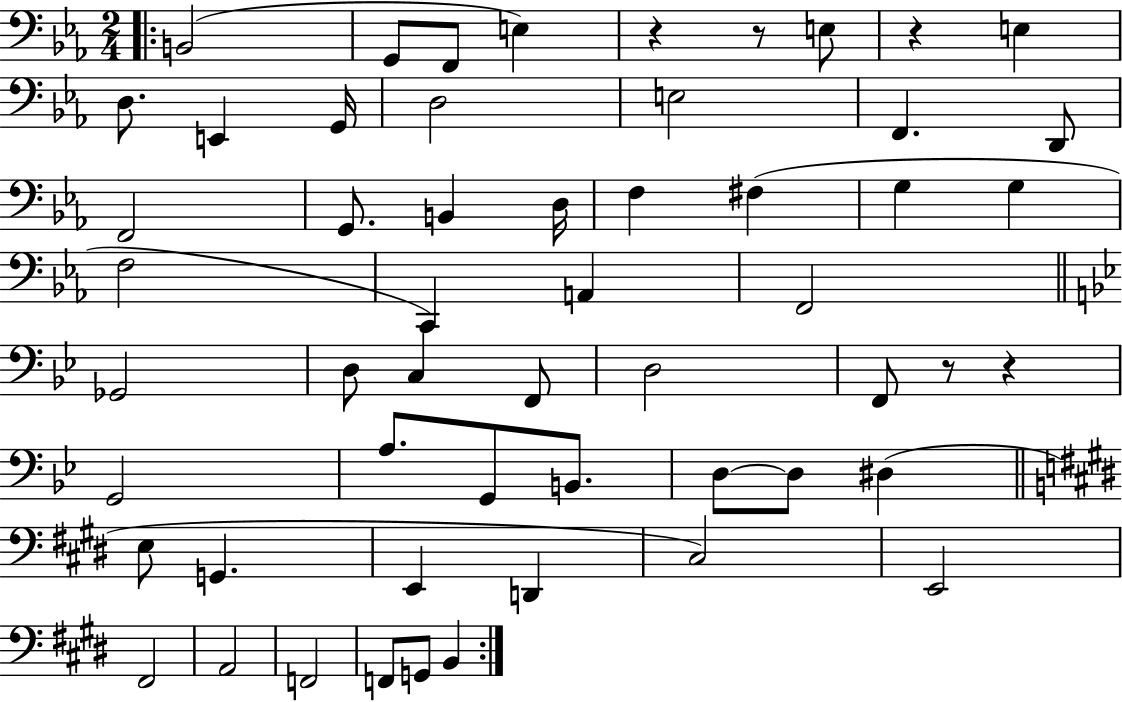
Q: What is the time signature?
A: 2/4